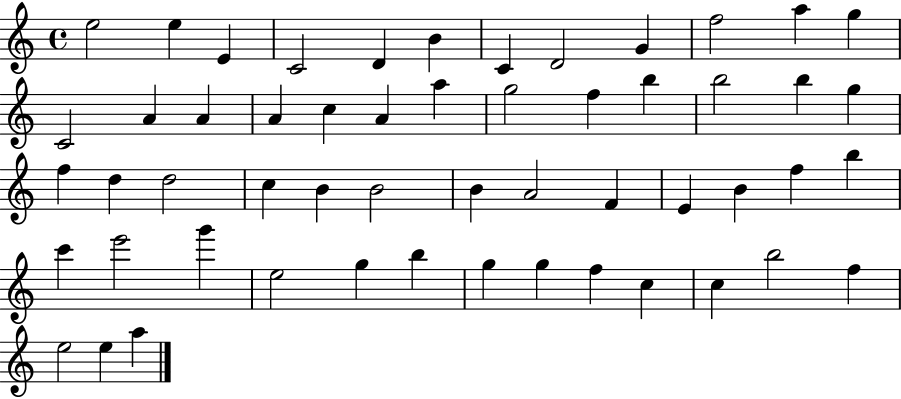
X:1
T:
M:C
L:1/8
K:C
e4 e2 E2 | C4 D2 B2 | C2 D4 G2 | f4 a2 g2 |
C4 A2 A2 | A2 c2 A2 a2 | g4 f2 b2 | b4 b2 g2 |
f2 d2 d4 | c2 B2 B4 | B2 A4 F2 | E2 B2 f2 b2 |
c'2 e'4 g'2 | e4 g2 b2 | g2 g2 f2 c2 | c2 b4 f2 |
e4 e2 a2 |]